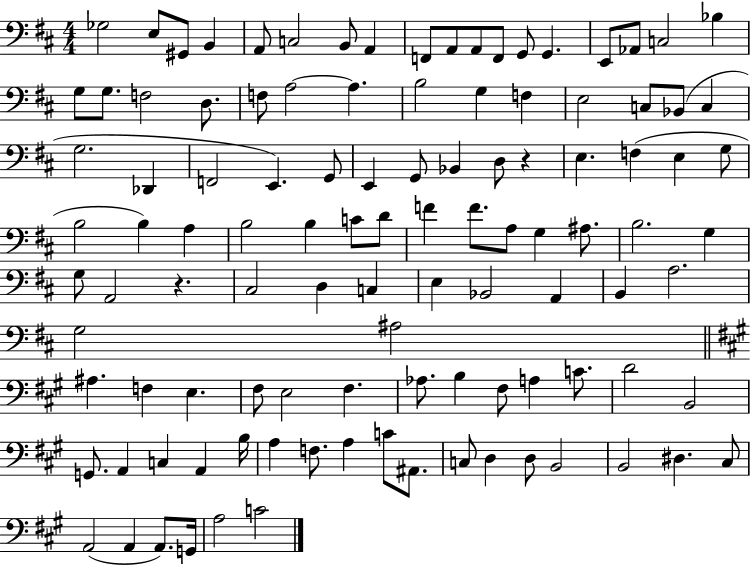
X:1
T:
M:4/4
L:1/8
K:D clef=bass
_G,4 E, ^G,, B,,2 | A,, =C,4 B,, A,,2 | =F,, A,, A,, =F,, G,, G,,3 | E,, _A,, =C,4 _B,2 |
G, G,3/2 =F,4 D,3/2 | =F, A,4- A,3 | B,4 G,2 =F,2 | E,4 =C, (_B,, =C,2 |
G,6 _D,,2 | =F,,4 E,,3) G,, | E,,2 G,, _B,,2 D, z2 | E,3 (=F,2 E,2 G, |
B,4 B,2) A,2 | B,4 B,2 =C D | =F2 =F3/2 A, G,2 ^A,3/2 | B,6 G,2 |
G, A,,4 z3 | C,4 D,2 =C,2 | E,2 _B,,4 A,,2 | B,,2 A,6 |
G,4 ^A,4 ||
K:A clef=bass
^A,3 =F,2 E,3 | F, E,4 F,3 | _A,3/2 B,2 F, =A,2 =C3/2 | D4 B,,4 |
=G,,3/2 A,,2 =C,2 A,,2 B,/2 | A,2 =F,3/2 A,2 =C ^A,,3/2 | =C, D,2 D, B,,4 | B,,4 ^D,3 C, |
(A,,4 A,,2 A,,3/2) =G,,/2 | A,4 =C4 |]